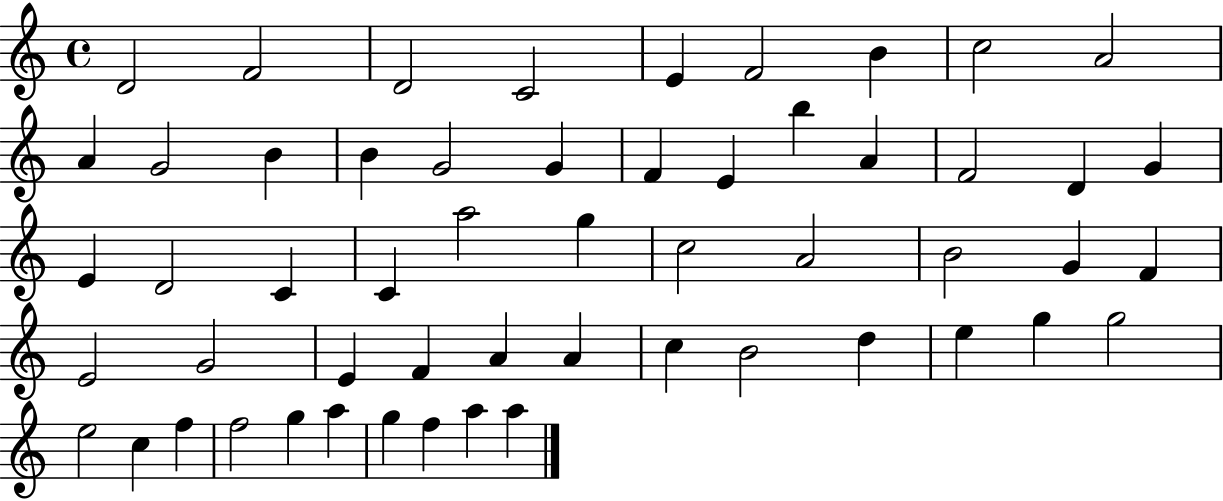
{
  \clef treble
  \time 4/4
  \defaultTimeSignature
  \key c \major
  d'2 f'2 | d'2 c'2 | e'4 f'2 b'4 | c''2 a'2 | \break a'4 g'2 b'4 | b'4 g'2 g'4 | f'4 e'4 b''4 a'4 | f'2 d'4 g'4 | \break e'4 d'2 c'4 | c'4 a''2 g''4 | c''2 a'2 | b'2 g'4 f'4 | \break e'2 g'2 | e'4 f'4 a'4 a'4 | c''4 b'2 d''4 | e''4 g''4 g''2 | \break e''2 c''4 f''4 | f''2 g''4 a''4 | g''4 f''4 a''4 a''4 | \bar "|."
}